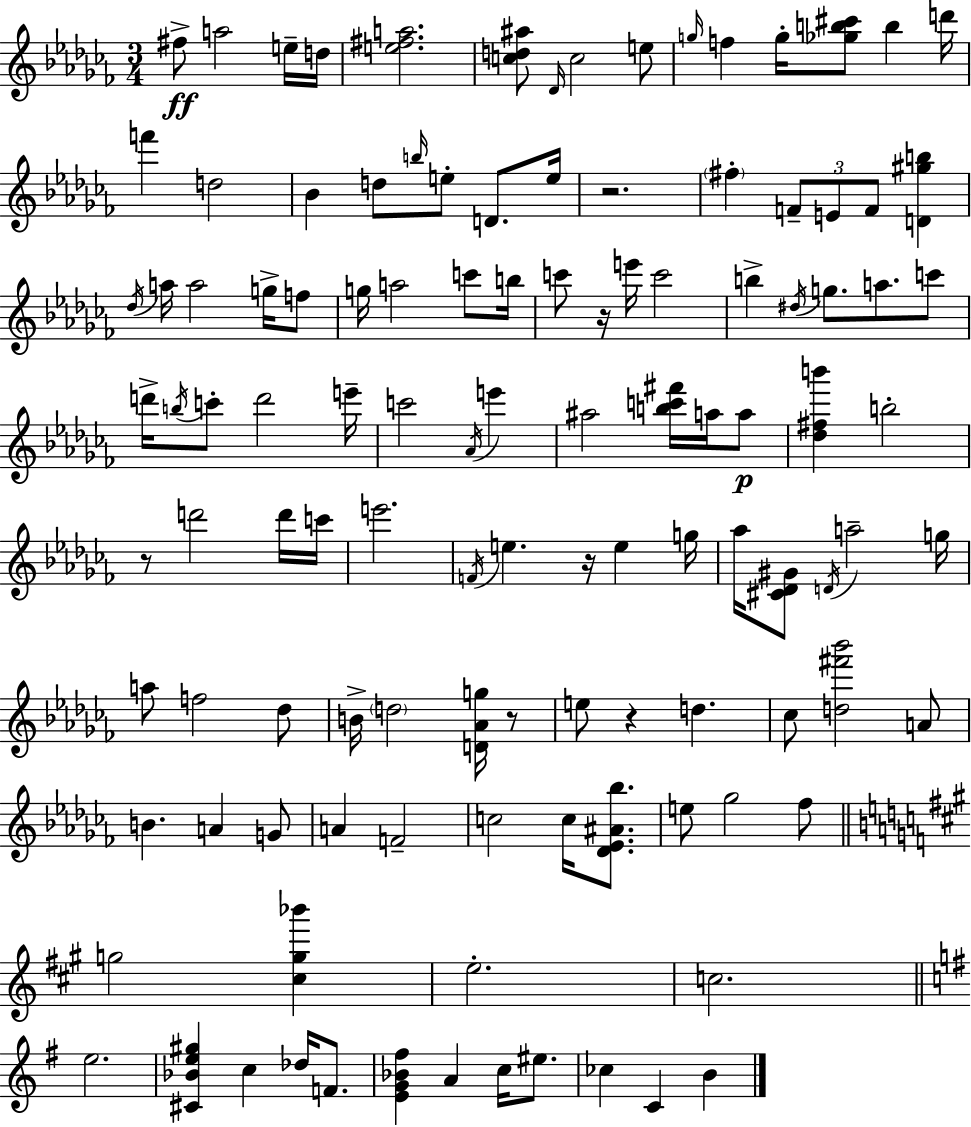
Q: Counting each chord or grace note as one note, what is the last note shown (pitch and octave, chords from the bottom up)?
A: B4